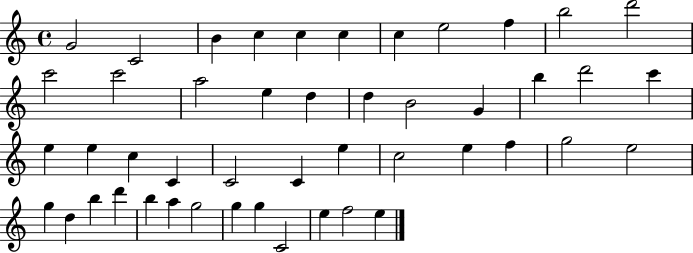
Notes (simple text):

G4/h C4/h B4/q C5/q C5/q C5/q C5/q E5/h F5/q B5/h D6/h C6/h C6/h A5/h E5/q D5/q D5/q B4/h G4/q B5/q D6/h C6/q E5/q E5/q C5/q C4/q C4/h C4/q E5/q C5/h E5/q F5/q G5/h E5/h G5/q D5/q B5/q D6/q B5/q A5/q G5/h G5/q G5/q C4/h E5/q F5/h E5/q